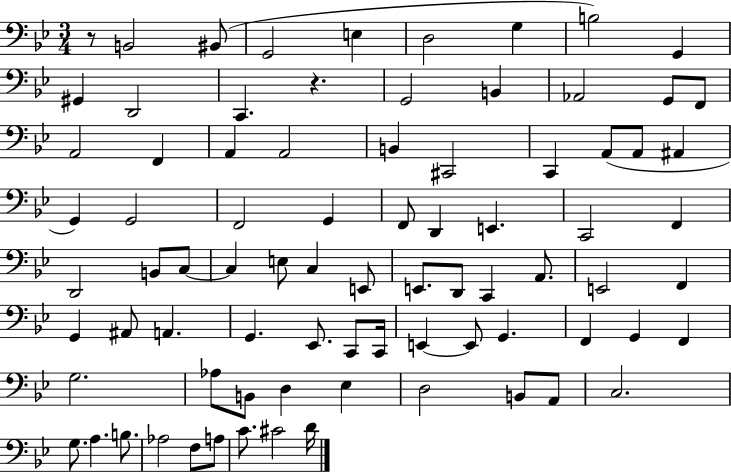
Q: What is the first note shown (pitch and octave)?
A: B2